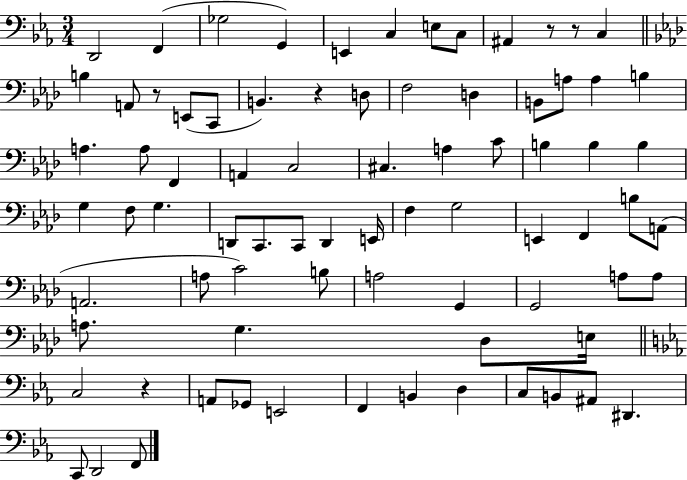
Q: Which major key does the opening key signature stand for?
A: Eb major